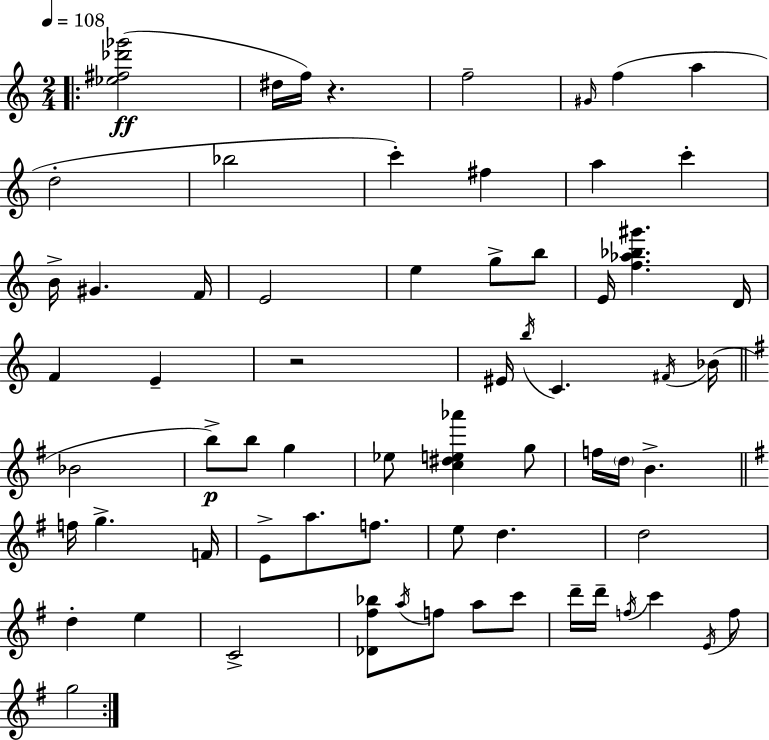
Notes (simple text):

[Eb5,F#5,Db6,Gb6]/h D#5/s F5/s R/q. F5/h {G#4/s} F5/q A5/q D5/h Bb5/h C6/q F#5/q A5/q C6/q B4/s G#4/q. F4/s E4/h E5/q G5/e B5/e E4/s [F5,Ab5,Bb5,G#6]/q. D4/s F4/q E4/q R/h E#4/s {B5/s} C4/q. {F#4/s} Bb4/s Bb4/h B5/e B5/e G5/q Eb5/e [C5,D#5,E5,Ab6]/q G5/e F5/s D5/s B4/q. F5/s G5/q. F4/s E4/e A5/e. F5/e. E5/e D5/q. D5/h D5/q E5/q C4/h [Db4,F#5,Bb5]/e {A5/s} F5/e A5/e C6/e D6/s D6/s {F5/s} C6/q {E4/s} F5/e G5/h